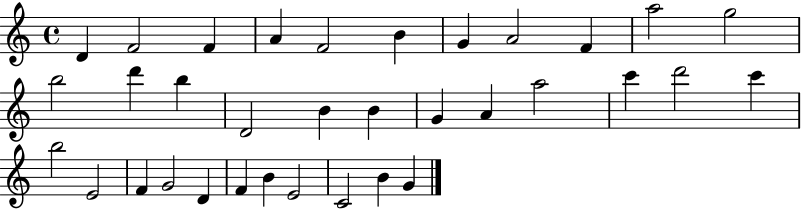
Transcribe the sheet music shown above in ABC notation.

X:1
T:
M:C
L:1/8
K:C
D2 F4 F2 | A2 F4 B2 | G2 A4 F2 | a4 g4 |
b4 d'2 b2 | D4 B2 B2 | G2 A2 a4 | c'2 d'4 c'2 |
b4 E4 | F2 G4 D2 | F2 B2 E4 | C4 B2 G2 |]